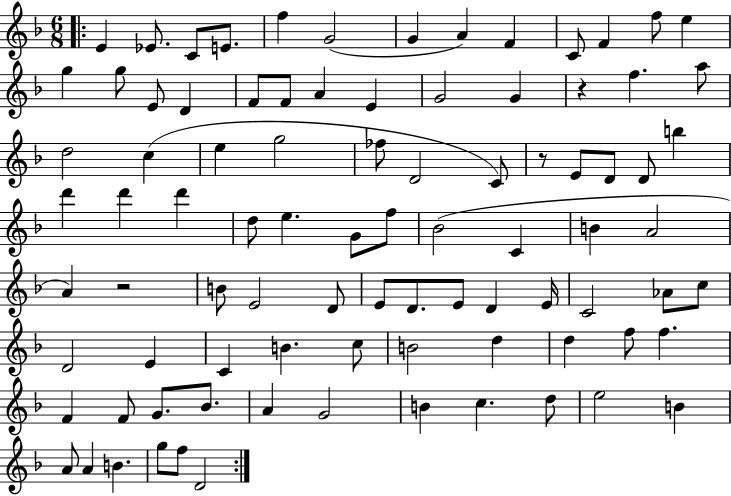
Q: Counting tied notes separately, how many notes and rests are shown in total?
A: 89